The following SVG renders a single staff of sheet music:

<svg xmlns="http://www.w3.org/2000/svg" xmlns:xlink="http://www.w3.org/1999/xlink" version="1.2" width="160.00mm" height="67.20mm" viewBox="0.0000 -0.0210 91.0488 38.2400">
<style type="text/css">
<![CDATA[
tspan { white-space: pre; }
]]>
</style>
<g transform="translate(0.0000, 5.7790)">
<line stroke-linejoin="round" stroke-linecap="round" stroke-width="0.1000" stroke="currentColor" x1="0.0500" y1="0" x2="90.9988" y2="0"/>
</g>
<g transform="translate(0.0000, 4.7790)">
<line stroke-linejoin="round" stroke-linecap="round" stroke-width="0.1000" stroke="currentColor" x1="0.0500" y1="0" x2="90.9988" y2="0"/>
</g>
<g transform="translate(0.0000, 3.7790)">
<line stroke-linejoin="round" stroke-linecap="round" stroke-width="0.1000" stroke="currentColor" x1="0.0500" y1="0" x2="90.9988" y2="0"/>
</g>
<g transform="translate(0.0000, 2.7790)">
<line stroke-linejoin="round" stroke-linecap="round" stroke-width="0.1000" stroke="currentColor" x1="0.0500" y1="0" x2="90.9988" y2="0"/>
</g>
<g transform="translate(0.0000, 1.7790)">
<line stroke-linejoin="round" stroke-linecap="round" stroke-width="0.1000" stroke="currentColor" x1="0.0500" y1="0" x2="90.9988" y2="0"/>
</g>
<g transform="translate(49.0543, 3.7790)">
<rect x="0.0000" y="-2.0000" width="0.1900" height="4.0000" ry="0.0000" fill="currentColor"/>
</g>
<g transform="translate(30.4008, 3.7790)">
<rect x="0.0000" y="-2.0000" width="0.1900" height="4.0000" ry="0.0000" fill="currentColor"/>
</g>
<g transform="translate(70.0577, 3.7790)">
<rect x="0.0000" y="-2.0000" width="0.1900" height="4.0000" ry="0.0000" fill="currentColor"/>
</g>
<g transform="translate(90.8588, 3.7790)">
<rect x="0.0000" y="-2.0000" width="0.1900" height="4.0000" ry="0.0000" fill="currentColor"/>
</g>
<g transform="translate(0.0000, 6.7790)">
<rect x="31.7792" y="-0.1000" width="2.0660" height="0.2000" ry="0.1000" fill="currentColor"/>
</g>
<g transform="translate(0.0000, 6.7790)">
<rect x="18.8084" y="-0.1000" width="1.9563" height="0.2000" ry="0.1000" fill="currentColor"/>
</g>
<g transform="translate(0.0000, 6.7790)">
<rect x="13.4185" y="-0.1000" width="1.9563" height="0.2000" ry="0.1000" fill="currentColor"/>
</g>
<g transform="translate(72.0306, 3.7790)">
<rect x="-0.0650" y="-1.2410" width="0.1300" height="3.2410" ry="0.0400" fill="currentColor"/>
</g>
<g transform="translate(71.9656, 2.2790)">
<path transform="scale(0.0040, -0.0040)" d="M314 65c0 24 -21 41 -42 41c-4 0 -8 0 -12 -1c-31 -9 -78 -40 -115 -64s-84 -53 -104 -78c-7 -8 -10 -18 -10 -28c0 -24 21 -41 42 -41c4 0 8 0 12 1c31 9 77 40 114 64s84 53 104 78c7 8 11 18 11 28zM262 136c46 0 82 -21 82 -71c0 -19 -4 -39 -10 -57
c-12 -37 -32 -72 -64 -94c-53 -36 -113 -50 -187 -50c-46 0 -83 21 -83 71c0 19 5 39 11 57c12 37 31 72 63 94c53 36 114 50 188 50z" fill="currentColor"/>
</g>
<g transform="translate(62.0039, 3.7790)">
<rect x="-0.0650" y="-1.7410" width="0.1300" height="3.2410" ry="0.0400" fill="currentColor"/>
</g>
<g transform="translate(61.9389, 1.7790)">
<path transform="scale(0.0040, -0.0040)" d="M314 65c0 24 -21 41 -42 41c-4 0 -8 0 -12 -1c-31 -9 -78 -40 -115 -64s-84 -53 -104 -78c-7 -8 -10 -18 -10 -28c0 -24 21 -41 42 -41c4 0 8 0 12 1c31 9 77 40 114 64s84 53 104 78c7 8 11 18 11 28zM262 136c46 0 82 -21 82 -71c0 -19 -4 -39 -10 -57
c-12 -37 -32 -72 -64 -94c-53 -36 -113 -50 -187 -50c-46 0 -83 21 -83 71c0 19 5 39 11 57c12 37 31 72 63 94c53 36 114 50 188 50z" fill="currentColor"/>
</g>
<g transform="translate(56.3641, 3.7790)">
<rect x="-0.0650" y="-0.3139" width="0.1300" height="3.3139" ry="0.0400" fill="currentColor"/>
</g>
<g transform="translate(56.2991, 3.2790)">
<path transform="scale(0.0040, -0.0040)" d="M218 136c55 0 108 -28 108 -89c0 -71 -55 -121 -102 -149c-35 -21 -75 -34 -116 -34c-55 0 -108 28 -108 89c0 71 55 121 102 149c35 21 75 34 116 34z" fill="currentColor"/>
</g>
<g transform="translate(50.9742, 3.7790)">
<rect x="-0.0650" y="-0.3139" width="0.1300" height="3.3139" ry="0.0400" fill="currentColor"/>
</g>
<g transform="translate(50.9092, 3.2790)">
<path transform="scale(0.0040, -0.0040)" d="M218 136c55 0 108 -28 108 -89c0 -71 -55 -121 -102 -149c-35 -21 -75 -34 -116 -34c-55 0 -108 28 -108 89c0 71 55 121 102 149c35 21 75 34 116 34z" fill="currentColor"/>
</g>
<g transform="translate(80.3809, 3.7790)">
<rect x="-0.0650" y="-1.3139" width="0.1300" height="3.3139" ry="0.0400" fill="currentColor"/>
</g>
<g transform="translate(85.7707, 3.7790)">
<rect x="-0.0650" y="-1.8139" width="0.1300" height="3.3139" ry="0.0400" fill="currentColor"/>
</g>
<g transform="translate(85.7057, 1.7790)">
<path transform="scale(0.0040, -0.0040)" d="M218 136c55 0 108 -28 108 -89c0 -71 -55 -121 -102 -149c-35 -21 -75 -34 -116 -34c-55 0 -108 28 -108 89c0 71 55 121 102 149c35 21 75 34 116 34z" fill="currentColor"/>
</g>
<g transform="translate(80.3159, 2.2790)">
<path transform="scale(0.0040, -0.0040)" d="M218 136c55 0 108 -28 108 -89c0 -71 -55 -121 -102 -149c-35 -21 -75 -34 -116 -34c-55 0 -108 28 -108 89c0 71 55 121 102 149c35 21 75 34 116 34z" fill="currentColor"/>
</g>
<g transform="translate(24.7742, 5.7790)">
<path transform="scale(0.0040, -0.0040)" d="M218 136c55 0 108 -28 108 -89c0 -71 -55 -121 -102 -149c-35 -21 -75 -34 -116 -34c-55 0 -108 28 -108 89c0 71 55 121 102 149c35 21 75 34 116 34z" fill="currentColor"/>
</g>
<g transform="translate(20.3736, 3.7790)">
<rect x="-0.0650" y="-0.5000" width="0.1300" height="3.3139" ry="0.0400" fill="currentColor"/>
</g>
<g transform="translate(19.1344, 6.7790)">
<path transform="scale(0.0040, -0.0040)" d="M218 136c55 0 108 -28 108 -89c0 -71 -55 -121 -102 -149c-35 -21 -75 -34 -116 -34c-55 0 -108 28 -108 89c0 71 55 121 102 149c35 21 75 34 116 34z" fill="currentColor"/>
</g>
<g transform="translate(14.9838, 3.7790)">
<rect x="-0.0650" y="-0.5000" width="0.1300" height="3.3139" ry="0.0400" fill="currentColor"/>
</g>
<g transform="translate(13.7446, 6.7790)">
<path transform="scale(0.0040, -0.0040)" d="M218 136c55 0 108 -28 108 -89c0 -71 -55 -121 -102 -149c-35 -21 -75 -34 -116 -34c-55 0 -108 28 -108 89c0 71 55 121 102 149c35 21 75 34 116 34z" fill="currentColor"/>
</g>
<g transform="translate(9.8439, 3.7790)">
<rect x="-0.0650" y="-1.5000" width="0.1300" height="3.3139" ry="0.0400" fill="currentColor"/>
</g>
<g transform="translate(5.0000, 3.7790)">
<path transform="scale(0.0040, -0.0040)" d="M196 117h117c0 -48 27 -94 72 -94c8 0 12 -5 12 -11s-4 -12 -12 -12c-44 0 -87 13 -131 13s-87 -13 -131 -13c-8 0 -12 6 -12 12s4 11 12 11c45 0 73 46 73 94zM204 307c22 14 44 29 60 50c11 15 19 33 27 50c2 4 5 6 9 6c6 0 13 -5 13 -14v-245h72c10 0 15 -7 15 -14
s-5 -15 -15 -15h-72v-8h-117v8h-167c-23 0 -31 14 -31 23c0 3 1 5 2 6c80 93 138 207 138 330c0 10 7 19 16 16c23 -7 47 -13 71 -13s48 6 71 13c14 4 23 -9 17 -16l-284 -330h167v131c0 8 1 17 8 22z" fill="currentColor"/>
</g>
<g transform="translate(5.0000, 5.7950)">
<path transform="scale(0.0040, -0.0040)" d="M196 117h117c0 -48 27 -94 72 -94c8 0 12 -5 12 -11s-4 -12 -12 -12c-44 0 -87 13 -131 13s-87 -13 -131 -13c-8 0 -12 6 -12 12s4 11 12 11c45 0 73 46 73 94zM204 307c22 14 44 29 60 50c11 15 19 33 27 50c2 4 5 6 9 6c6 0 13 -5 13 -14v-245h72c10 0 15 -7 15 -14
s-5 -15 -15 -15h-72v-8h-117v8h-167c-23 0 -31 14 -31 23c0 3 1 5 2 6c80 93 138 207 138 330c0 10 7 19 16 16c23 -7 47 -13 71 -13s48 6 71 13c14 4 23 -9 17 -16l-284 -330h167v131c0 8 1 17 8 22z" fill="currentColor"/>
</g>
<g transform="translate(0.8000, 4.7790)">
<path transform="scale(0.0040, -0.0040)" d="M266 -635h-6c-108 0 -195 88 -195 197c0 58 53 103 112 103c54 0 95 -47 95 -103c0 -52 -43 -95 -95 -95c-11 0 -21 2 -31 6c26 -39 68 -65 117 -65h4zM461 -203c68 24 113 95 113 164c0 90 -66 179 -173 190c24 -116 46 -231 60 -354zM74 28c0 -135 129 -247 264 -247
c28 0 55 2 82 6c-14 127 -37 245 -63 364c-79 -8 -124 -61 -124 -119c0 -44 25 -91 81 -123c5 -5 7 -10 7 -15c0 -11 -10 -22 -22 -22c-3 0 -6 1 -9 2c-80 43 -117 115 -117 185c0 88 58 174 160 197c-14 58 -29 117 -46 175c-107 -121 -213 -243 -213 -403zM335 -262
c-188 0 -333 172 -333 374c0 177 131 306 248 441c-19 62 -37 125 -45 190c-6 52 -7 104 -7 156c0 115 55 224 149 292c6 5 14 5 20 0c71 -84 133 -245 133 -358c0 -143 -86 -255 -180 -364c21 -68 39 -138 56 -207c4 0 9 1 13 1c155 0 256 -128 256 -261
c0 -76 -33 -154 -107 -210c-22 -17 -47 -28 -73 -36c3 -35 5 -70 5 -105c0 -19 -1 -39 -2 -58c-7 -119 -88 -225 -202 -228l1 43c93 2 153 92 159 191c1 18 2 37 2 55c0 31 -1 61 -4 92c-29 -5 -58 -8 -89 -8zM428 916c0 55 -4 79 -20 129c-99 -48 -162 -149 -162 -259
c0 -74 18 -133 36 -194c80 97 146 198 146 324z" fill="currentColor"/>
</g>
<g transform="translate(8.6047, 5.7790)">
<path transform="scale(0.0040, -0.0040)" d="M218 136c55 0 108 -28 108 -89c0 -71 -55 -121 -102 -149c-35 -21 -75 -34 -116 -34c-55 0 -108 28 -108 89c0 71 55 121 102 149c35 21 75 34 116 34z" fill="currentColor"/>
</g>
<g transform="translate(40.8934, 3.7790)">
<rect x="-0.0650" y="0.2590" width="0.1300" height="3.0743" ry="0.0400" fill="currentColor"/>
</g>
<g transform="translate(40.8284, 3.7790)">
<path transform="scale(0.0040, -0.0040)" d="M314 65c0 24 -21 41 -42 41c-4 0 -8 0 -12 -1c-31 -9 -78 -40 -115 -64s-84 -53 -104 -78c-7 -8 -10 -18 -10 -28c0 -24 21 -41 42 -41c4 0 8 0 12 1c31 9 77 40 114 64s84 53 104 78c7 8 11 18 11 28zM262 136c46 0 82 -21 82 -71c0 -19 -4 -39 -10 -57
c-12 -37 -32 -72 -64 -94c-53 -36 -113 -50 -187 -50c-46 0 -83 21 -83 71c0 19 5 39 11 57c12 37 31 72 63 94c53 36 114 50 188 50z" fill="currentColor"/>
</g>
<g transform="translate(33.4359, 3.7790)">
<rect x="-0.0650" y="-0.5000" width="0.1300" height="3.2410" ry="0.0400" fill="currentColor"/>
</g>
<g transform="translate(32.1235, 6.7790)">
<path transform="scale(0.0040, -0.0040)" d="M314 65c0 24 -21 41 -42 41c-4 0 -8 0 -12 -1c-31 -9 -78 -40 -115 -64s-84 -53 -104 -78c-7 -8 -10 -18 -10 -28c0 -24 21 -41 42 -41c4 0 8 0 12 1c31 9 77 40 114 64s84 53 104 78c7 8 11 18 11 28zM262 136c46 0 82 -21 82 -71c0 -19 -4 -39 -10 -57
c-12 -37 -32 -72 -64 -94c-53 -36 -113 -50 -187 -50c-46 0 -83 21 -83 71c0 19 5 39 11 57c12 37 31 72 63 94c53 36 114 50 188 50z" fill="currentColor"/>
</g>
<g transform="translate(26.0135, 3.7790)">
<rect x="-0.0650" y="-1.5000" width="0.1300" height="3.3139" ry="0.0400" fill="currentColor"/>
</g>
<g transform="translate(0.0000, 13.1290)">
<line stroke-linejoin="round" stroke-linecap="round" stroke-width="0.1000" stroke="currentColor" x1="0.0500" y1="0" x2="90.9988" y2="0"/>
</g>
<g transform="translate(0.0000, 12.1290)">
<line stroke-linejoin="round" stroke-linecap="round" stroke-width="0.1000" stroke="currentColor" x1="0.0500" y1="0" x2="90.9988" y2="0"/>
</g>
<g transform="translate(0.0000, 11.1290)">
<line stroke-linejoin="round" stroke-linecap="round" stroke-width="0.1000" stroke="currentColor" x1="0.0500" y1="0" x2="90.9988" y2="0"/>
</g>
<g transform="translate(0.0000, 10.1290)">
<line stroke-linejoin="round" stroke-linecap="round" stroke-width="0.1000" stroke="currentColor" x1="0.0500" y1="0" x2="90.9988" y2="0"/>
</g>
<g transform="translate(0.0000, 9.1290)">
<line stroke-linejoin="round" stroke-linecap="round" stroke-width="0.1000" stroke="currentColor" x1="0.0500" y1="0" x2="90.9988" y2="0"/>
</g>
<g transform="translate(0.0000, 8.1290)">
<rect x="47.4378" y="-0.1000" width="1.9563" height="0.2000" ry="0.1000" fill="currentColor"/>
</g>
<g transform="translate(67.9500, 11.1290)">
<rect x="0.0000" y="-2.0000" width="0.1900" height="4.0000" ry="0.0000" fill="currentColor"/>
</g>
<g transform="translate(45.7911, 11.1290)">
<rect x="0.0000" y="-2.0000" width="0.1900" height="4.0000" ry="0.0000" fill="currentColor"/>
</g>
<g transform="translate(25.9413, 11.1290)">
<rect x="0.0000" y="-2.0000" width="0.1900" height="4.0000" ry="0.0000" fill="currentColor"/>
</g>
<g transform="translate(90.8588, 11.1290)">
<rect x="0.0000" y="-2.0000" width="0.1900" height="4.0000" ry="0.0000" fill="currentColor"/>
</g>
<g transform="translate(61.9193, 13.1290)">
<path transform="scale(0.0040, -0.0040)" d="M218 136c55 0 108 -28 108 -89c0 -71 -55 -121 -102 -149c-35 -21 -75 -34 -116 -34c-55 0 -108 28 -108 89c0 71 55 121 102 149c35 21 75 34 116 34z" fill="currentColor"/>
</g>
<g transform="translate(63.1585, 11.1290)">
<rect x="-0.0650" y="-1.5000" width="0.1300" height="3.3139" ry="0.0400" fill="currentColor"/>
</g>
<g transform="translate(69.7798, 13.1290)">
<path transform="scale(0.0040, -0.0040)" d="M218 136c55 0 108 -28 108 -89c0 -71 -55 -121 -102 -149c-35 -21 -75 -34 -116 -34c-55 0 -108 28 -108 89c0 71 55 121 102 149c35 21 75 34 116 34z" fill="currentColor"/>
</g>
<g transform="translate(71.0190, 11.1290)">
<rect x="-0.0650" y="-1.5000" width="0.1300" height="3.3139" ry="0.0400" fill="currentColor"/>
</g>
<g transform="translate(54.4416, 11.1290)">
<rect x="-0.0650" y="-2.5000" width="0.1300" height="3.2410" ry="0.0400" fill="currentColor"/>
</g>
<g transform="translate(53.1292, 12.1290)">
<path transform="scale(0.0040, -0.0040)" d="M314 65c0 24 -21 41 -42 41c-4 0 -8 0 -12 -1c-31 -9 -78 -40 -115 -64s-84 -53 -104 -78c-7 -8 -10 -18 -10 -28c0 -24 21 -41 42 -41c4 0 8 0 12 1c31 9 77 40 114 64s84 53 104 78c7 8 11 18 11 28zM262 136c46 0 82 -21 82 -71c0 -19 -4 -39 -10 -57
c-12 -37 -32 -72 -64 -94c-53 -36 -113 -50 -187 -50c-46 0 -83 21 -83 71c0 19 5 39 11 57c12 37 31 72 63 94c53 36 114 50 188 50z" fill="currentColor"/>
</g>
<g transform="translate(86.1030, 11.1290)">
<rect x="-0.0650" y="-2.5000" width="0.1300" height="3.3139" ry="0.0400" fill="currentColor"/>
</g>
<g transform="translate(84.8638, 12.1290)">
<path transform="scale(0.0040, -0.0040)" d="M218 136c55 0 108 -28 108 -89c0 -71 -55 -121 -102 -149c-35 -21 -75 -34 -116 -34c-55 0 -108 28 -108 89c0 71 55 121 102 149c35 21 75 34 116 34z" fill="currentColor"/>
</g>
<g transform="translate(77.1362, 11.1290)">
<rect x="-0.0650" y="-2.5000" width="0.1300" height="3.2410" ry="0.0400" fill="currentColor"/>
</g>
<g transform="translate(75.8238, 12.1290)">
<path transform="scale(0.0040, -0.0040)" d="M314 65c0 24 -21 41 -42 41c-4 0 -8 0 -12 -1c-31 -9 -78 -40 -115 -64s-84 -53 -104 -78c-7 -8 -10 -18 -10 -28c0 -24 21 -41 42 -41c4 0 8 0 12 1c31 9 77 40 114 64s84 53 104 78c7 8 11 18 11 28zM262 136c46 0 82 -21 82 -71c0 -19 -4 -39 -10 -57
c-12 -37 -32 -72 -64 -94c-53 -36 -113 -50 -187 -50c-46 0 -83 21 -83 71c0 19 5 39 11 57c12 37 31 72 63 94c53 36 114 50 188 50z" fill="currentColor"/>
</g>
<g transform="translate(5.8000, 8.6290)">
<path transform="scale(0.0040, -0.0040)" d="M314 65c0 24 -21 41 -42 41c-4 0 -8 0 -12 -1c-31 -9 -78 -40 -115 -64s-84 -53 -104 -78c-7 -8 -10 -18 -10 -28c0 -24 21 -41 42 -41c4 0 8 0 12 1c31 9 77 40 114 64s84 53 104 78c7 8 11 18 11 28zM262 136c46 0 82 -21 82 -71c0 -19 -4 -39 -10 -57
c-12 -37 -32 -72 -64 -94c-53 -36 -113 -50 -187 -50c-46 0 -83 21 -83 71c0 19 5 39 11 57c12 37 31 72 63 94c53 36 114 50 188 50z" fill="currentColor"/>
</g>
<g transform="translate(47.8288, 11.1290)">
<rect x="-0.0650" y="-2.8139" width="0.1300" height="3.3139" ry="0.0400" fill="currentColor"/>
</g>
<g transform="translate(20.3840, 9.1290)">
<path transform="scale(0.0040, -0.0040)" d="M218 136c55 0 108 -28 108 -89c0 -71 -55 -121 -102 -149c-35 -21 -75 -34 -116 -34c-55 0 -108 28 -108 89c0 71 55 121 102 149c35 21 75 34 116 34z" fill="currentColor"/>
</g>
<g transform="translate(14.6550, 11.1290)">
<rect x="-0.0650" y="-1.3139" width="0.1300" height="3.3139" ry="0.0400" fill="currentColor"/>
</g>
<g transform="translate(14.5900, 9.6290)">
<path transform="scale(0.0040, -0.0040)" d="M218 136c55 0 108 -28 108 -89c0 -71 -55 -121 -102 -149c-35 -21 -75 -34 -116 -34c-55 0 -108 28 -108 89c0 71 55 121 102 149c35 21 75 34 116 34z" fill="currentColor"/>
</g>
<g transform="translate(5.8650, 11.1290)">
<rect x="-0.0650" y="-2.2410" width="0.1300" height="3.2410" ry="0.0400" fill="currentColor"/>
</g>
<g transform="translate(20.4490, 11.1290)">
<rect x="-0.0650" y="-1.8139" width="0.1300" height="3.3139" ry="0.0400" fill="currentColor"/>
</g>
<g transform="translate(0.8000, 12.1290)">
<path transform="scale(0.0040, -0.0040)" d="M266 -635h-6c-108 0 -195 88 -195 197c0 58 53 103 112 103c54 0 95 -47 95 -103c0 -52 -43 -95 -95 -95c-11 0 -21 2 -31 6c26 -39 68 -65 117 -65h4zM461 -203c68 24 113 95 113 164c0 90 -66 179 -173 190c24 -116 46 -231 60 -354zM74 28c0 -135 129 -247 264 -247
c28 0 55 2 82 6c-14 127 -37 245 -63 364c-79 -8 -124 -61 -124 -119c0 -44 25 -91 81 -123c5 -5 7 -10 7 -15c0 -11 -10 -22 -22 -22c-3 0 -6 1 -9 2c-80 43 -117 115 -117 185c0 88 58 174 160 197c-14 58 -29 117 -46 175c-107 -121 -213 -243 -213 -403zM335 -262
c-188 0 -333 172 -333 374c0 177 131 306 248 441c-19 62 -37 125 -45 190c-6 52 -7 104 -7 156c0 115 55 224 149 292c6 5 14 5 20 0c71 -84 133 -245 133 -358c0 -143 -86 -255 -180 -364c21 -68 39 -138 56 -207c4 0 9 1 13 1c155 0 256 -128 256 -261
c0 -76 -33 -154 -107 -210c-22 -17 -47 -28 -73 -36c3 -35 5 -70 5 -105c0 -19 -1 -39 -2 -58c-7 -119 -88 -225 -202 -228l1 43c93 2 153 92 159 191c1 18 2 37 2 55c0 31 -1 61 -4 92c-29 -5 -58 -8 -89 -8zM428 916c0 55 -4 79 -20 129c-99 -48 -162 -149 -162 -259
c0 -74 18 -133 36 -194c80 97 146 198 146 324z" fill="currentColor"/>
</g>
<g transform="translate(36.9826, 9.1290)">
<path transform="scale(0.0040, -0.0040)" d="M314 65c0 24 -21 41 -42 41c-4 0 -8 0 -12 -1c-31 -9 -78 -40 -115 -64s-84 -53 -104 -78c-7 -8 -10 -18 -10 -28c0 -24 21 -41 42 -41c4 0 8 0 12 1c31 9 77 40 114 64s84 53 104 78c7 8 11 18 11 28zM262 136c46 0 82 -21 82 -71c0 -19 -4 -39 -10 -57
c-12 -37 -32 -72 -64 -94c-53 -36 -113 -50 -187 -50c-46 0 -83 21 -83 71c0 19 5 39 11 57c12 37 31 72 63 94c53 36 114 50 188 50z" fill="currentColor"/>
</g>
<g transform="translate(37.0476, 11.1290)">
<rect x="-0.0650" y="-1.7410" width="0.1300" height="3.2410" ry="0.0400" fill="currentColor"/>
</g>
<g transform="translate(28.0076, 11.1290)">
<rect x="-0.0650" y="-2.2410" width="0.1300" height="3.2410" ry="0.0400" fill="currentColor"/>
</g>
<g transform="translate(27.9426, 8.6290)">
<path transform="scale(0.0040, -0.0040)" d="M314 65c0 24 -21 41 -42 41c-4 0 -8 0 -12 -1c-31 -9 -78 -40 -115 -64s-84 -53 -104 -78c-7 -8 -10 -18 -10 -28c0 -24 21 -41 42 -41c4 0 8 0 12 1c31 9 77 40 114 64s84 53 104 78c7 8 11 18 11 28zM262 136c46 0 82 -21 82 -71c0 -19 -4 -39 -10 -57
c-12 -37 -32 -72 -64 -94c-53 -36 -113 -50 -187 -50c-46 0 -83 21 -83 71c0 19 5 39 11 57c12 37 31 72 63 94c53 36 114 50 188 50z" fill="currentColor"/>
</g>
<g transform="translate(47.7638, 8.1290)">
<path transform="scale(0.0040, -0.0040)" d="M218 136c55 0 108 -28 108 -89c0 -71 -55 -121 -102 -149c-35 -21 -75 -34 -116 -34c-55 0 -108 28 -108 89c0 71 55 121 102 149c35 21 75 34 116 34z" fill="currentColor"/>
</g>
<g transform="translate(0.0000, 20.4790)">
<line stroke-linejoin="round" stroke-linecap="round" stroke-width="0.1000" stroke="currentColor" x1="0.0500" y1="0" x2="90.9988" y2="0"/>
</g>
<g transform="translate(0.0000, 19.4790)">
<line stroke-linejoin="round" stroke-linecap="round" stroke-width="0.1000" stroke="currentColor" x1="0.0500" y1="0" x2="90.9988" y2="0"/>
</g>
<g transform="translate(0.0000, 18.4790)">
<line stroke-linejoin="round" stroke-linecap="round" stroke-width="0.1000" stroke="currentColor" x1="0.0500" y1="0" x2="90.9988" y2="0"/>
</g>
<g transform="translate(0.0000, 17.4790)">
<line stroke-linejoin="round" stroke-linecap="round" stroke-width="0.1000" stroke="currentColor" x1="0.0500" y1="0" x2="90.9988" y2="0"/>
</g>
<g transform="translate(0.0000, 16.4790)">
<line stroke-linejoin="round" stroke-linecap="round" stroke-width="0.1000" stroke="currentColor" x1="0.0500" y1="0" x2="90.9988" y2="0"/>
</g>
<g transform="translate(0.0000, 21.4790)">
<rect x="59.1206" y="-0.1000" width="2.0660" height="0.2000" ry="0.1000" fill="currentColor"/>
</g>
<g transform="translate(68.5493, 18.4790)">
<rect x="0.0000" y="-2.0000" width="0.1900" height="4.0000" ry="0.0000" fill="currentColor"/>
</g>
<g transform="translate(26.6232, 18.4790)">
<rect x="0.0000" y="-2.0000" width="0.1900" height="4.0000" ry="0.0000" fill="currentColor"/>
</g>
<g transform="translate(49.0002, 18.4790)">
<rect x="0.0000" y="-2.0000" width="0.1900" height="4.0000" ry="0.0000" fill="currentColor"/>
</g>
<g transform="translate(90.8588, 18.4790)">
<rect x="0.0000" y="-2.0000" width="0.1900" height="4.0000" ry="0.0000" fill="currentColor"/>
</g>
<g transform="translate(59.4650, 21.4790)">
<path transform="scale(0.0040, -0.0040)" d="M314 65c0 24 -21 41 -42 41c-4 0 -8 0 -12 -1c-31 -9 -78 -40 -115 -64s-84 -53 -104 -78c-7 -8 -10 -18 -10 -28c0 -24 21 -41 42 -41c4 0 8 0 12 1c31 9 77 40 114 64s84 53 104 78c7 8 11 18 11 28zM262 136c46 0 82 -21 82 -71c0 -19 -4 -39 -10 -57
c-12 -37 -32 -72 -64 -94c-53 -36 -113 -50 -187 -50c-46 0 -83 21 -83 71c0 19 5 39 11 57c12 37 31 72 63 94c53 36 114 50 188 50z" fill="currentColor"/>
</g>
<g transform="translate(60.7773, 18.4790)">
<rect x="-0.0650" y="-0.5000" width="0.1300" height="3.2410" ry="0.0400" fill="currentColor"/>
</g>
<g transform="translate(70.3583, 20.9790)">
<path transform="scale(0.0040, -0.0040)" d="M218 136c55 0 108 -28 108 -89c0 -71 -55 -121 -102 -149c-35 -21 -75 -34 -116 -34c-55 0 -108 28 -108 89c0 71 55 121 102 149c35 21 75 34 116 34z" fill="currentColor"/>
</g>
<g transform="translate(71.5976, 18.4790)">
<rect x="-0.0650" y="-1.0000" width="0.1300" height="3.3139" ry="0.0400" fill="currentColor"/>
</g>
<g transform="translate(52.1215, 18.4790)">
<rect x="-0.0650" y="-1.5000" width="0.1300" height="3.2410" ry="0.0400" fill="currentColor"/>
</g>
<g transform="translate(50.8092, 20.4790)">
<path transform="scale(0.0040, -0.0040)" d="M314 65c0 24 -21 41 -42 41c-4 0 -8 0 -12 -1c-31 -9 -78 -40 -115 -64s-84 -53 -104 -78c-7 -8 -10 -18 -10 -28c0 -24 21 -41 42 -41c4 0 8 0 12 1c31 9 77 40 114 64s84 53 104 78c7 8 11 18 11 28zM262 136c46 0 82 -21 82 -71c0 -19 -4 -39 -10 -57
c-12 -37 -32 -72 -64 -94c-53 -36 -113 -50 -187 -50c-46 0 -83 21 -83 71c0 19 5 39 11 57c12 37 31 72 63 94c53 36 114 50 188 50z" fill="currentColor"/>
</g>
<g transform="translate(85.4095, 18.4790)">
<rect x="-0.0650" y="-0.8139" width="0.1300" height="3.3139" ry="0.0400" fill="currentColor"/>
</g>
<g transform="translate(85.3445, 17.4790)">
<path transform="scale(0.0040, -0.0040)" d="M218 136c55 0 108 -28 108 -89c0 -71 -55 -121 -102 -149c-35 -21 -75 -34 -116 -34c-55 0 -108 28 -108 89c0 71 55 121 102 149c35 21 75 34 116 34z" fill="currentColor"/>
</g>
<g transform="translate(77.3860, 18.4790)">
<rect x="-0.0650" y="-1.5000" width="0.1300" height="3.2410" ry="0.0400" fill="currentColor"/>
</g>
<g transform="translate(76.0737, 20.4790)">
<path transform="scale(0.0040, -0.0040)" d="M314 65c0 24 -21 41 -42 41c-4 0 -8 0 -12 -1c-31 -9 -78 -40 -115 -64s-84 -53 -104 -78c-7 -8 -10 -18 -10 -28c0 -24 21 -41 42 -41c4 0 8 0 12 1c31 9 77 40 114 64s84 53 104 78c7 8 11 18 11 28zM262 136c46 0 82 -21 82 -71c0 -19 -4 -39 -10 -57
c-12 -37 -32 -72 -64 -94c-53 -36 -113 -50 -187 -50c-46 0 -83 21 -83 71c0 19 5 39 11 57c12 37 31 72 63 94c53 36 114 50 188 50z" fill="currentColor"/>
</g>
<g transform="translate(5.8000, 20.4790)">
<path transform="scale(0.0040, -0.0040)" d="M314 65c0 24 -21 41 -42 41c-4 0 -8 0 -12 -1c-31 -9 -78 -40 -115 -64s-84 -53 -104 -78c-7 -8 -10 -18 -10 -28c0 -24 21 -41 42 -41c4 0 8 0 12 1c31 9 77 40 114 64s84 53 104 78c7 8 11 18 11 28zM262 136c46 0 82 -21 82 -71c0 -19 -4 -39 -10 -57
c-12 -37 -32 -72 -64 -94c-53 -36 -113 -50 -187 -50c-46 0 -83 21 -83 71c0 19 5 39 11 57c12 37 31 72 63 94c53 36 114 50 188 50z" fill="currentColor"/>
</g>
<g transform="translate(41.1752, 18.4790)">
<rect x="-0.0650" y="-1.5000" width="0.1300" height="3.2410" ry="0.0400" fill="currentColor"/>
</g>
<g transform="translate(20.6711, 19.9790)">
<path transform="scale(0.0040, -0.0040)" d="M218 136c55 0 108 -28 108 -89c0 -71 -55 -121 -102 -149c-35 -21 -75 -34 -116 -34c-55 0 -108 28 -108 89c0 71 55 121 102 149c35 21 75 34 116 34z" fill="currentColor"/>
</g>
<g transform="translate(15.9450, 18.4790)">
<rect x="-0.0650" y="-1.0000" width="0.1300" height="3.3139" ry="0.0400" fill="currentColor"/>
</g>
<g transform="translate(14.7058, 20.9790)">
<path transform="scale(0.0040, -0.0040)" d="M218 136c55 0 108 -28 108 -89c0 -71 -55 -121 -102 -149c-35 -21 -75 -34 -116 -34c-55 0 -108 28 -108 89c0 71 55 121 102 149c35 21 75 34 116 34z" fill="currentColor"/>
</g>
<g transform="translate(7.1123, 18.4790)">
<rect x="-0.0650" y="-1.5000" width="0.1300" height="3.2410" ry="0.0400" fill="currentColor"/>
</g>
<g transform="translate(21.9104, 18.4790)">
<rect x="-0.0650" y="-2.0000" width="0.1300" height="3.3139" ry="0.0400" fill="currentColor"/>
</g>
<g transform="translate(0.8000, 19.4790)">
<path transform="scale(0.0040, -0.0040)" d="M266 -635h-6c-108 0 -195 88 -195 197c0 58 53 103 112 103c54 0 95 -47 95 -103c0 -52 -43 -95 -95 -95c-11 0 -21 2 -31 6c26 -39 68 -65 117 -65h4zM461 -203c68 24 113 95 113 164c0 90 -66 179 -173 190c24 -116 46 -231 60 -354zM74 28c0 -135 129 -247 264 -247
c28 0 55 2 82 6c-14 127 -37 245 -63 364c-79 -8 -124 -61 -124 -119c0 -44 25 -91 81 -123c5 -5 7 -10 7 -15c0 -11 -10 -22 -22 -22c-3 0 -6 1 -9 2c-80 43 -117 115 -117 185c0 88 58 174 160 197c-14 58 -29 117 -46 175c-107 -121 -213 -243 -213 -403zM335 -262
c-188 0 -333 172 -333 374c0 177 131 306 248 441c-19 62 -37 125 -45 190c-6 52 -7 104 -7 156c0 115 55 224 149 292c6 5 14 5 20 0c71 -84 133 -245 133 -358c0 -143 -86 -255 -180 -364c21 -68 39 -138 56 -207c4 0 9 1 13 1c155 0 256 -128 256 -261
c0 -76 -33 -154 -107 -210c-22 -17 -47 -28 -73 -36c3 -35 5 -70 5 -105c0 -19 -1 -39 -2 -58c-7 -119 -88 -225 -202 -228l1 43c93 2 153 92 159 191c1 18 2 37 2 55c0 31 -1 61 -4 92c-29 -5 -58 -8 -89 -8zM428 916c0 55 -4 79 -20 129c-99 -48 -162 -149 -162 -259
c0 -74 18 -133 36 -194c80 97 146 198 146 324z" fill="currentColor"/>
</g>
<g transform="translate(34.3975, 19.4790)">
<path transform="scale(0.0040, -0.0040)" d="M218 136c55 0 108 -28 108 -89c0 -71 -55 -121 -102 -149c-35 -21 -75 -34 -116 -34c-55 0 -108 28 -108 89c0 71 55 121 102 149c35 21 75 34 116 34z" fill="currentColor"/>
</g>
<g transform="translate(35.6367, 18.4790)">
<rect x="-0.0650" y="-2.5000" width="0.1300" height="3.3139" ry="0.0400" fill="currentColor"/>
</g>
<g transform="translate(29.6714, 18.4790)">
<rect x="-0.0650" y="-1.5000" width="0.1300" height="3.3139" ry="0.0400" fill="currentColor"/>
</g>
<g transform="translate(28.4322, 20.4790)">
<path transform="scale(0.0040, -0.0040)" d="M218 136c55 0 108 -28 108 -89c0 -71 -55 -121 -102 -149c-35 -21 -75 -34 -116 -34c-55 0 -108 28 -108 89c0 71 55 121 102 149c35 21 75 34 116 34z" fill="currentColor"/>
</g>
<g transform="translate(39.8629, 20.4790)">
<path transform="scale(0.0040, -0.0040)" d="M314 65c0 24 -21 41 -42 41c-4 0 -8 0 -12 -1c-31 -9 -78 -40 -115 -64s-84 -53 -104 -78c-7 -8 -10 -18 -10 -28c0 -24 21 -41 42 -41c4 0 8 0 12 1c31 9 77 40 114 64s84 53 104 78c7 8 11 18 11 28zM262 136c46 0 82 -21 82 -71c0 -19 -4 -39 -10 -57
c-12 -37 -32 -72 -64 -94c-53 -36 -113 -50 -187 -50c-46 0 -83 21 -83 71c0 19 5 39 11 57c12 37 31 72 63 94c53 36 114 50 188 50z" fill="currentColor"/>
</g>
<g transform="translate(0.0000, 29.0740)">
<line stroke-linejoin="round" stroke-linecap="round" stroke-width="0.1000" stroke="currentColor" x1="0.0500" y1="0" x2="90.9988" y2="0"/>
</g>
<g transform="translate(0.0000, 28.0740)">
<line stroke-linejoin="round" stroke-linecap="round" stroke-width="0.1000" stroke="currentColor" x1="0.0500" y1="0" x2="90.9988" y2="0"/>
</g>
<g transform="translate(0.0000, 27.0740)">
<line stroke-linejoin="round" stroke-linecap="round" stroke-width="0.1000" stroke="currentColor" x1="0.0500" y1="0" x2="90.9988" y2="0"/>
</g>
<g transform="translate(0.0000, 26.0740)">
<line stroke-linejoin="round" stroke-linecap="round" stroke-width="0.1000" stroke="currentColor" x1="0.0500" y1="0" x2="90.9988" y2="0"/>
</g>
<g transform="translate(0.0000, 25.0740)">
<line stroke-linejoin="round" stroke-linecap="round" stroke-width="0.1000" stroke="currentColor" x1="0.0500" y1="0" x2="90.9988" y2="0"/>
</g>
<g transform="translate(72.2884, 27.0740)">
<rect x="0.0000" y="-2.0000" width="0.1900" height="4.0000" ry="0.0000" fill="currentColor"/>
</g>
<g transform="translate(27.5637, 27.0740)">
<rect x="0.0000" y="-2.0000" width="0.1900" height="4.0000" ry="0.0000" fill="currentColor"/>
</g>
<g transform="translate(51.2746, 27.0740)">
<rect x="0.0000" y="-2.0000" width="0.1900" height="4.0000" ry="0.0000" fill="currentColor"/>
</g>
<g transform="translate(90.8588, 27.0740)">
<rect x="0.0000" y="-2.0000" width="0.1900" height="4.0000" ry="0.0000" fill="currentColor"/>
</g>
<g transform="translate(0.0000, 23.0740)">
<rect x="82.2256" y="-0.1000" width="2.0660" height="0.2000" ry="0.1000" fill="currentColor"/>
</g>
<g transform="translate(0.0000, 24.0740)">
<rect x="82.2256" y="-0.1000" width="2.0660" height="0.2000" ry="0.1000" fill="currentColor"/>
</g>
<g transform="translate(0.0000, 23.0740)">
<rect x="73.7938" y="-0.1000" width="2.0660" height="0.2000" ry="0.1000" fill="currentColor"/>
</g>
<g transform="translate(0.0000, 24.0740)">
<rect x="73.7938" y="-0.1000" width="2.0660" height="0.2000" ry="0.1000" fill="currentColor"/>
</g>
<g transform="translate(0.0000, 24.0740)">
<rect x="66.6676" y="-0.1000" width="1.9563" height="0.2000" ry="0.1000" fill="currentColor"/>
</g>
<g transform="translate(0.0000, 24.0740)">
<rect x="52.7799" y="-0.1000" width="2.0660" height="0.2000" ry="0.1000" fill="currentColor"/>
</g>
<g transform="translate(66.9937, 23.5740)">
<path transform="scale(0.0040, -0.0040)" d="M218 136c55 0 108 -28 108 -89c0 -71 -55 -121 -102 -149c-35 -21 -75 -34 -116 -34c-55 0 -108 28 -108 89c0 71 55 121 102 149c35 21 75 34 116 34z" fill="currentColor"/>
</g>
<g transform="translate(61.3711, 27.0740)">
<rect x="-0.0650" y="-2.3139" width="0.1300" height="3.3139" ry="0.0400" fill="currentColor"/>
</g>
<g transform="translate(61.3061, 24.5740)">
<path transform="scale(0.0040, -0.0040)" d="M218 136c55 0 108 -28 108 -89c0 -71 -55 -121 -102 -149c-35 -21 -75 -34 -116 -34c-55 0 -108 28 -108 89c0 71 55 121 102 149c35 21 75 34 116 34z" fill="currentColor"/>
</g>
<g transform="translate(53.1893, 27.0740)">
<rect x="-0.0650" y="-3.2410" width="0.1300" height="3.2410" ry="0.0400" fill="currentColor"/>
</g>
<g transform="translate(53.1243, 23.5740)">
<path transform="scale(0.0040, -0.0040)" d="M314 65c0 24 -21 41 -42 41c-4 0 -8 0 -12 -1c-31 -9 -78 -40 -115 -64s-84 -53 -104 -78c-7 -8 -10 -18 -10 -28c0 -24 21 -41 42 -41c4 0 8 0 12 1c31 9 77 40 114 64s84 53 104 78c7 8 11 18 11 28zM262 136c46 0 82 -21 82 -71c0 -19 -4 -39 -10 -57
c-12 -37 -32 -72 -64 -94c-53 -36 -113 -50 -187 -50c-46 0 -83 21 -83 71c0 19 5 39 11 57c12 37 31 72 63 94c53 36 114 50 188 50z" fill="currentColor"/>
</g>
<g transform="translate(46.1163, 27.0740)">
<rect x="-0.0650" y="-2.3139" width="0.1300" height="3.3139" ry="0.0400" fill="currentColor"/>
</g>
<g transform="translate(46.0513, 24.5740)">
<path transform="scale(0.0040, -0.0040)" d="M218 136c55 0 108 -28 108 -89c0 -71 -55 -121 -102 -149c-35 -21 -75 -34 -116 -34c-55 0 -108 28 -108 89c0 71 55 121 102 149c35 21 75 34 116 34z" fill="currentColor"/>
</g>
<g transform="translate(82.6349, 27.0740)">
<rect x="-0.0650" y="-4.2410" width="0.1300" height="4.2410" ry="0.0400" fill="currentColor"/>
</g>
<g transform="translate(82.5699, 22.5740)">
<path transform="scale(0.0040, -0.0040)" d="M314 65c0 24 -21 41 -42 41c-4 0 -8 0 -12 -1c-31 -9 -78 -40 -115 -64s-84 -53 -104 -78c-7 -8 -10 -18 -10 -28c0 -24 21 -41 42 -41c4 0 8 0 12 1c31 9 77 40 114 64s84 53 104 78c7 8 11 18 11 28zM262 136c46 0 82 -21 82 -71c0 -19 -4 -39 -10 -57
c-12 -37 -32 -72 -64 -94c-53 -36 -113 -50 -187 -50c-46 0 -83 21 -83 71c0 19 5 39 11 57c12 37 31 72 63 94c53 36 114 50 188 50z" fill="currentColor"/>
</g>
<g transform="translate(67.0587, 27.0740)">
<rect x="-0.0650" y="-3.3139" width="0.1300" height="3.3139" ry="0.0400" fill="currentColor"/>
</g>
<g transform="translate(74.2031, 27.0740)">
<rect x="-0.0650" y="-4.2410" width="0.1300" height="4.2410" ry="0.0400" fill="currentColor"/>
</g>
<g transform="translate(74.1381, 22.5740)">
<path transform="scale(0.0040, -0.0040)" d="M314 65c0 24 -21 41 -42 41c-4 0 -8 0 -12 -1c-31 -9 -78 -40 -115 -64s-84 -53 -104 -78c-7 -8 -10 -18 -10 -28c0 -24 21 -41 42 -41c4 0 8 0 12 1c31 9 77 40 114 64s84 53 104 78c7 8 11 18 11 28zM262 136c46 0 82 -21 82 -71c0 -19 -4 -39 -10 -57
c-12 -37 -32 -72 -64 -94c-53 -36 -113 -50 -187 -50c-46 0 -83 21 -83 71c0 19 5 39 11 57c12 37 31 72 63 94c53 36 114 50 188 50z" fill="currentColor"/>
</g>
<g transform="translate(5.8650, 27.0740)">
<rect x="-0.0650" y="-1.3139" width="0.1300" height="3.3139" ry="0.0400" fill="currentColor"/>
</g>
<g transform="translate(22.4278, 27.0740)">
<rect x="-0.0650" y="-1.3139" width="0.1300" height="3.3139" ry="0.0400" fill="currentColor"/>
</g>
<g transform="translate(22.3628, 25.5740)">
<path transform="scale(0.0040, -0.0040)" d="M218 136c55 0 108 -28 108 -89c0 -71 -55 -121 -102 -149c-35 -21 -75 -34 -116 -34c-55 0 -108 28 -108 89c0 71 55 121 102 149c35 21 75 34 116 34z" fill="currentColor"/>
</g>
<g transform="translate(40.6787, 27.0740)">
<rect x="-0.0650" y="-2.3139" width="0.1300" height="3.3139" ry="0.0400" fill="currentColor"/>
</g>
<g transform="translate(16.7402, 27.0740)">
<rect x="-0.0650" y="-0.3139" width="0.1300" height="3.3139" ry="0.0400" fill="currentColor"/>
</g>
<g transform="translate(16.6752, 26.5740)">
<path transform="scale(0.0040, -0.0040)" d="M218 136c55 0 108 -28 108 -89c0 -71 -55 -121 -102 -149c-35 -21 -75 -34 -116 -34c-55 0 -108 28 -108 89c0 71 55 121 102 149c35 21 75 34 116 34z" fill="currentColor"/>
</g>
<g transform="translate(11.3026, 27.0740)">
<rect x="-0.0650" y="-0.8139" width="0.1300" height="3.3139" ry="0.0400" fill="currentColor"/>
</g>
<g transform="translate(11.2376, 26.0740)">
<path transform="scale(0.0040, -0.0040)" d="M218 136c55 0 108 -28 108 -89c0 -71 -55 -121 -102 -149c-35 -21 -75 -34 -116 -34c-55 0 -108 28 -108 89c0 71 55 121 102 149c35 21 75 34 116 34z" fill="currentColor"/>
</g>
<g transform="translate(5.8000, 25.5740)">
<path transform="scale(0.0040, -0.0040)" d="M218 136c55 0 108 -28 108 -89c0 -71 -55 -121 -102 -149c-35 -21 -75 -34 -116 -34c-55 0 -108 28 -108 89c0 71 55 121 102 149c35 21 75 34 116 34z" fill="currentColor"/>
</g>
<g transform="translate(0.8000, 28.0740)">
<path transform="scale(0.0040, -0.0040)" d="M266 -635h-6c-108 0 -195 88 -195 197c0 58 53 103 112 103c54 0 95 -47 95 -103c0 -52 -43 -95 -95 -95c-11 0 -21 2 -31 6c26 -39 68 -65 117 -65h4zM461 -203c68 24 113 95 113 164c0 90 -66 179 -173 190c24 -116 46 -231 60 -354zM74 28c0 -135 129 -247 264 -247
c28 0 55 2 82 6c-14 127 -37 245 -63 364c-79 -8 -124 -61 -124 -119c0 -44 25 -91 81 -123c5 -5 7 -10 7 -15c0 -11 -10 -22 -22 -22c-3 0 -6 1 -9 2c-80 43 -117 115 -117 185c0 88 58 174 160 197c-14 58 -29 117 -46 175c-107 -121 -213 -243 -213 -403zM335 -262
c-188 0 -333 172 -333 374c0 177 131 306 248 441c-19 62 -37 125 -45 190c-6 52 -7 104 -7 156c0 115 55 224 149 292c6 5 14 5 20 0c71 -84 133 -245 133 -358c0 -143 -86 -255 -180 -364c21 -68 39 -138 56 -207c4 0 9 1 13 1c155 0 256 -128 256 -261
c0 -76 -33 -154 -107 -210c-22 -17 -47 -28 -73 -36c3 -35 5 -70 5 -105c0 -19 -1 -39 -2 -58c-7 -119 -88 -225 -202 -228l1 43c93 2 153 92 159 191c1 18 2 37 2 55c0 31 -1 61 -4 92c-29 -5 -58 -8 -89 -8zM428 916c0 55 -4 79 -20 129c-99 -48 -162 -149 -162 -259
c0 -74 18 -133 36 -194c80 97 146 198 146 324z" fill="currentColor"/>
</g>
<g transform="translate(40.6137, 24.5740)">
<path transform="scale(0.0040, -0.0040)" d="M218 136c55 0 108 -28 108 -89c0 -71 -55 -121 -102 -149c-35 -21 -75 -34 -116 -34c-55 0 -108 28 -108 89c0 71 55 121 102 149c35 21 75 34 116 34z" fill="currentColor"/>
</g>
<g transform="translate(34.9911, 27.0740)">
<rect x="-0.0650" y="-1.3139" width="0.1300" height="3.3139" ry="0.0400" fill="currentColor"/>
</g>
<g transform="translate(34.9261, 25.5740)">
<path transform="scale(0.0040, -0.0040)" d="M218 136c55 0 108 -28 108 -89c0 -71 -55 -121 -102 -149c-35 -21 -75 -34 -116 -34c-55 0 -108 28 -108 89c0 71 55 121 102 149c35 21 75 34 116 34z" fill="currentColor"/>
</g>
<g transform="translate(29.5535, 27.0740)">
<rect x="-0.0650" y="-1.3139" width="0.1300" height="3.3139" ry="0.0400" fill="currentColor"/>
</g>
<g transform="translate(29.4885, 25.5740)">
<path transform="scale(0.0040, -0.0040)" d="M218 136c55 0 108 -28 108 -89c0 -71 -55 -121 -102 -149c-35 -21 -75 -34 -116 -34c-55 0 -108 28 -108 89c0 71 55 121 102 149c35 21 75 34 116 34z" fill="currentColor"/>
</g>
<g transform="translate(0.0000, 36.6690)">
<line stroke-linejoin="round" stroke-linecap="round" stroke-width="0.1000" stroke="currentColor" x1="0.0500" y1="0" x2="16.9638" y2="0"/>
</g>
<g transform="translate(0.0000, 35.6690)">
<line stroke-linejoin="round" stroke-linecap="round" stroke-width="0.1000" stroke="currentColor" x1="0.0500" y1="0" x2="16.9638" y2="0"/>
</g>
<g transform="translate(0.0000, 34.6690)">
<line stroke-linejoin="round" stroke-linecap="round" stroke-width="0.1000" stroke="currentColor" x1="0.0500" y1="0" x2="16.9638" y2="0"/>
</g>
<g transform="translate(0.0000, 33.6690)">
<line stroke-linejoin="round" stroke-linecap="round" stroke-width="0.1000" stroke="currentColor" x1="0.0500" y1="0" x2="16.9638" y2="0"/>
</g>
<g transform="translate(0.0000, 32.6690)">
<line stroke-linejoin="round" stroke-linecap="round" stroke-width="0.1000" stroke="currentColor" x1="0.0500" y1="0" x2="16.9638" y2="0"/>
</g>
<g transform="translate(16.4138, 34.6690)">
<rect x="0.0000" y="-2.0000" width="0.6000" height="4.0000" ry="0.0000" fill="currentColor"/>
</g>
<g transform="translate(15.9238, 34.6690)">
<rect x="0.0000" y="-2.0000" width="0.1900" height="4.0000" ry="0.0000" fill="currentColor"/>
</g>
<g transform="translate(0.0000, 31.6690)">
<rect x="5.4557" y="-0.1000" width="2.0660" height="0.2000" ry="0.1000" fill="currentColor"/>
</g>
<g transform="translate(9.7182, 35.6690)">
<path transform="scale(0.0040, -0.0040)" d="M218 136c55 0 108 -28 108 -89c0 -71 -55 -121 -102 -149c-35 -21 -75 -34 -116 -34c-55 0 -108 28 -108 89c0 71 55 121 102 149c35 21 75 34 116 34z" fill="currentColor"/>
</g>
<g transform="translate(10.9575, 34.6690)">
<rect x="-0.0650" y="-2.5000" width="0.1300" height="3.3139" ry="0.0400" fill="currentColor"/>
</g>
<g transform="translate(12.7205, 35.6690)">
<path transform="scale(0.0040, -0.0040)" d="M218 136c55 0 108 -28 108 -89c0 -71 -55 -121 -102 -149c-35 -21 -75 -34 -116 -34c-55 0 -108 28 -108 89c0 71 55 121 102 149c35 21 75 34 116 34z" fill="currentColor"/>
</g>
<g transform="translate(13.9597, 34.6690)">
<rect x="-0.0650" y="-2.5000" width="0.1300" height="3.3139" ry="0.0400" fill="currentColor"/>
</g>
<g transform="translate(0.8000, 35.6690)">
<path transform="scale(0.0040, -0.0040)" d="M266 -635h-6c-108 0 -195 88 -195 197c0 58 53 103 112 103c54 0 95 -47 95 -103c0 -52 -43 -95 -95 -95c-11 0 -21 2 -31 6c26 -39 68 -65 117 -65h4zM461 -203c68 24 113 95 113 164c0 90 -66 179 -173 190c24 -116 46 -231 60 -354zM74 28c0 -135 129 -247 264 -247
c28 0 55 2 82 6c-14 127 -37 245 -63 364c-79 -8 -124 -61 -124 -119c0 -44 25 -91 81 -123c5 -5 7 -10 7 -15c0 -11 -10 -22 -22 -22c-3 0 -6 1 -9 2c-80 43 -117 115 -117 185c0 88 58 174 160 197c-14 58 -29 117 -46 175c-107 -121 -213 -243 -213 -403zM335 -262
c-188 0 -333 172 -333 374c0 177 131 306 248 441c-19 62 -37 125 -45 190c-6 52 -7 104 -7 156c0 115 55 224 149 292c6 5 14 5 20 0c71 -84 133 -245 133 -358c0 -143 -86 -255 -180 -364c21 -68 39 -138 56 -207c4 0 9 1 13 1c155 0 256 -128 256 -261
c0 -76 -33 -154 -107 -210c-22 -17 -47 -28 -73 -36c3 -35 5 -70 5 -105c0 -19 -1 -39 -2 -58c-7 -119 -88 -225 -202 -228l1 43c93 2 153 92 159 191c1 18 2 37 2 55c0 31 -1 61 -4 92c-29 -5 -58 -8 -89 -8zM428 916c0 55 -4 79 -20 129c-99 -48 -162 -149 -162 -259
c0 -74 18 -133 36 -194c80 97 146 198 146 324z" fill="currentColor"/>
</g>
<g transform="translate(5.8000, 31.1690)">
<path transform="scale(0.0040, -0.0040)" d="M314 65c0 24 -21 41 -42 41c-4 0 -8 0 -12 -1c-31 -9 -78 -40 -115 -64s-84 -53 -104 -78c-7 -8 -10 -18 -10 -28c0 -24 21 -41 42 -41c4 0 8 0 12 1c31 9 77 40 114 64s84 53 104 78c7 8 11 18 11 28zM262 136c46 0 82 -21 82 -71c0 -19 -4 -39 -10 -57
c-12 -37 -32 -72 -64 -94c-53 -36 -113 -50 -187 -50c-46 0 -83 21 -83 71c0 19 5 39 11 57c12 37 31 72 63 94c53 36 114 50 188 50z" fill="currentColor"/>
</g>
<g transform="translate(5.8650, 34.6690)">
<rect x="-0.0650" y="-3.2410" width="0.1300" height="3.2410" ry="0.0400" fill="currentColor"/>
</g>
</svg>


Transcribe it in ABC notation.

X:1
T:
M:4/4
L:1/8
K:C
E2 C2 C2 E2 | C4 B4 | c2 c2 f4 | e4 e2 f2 |
g4 e2 f2 | g4 f4 | a2 G4 E2 | E2 G4 G2 |
E4 D2 F2 | E2 G2 E4 | E4 C4 | D2 E4 d2 |
e2 d2 c2 e2 | e2 e2 g2 g2 | b4 g2 b2 | d'4 d'4 |
b4 G2 G2 |]